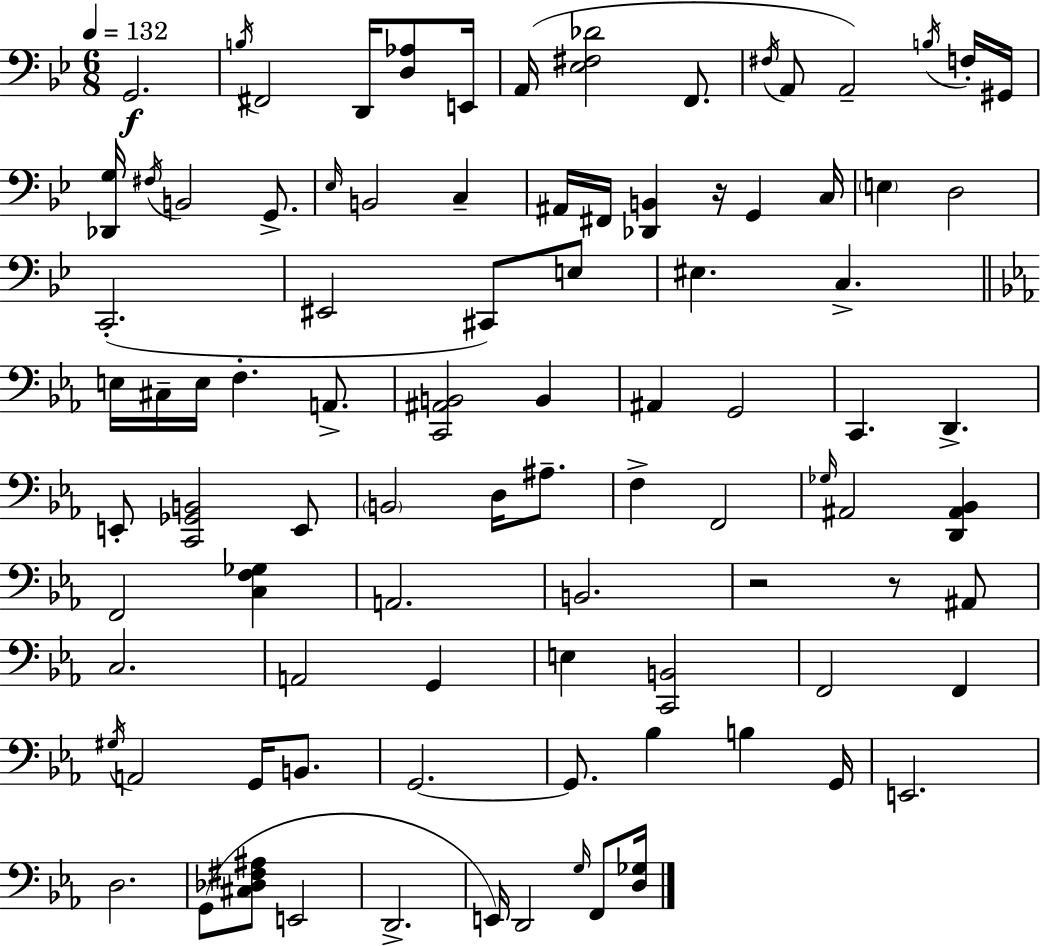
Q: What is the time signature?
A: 6/8